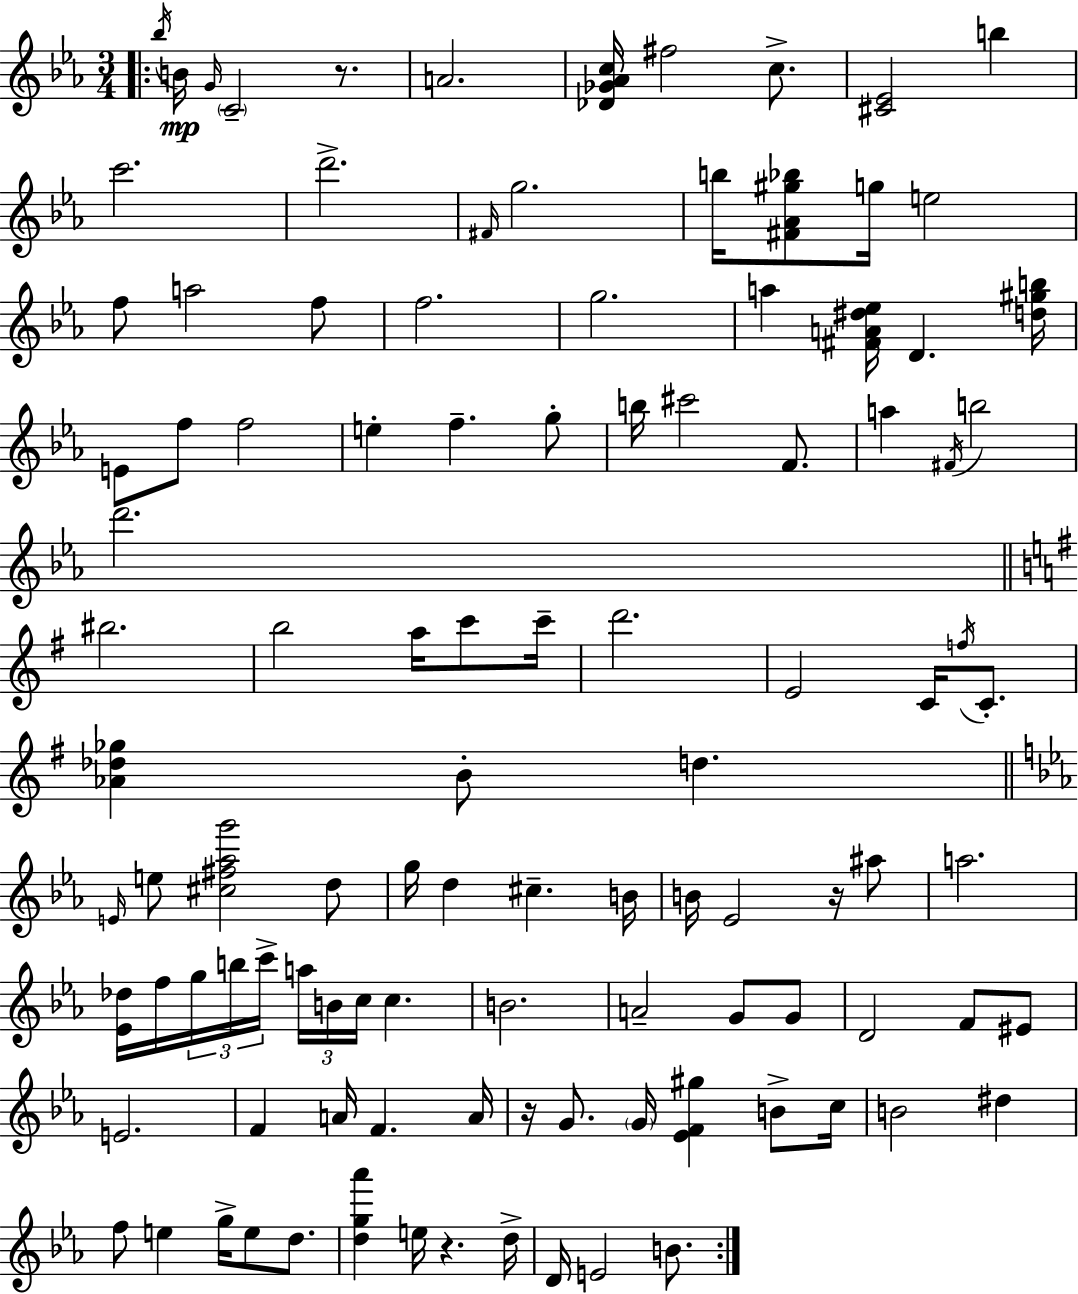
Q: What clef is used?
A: treble